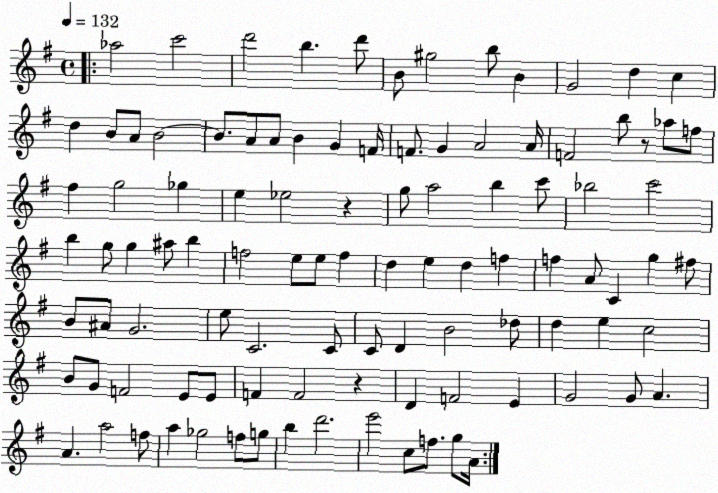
X:1
T:
M:C
L:1/8
Q:1/4=132
K:G
|: _a4 c'4 | d'4 b3 d' | B ^g4 b B2 | G4 d2 c2 |
d2 B A B4- | B3/2 A A B2 G2 =F/2 | =F3/2 G2 A4 A/2 | =F4 b z _a =f |
f2 g4 _g2 | e2 _e4 z2 | g a4 b2 c' | _b4 c'4 |
b2 g g2 ^a b2 | =f4 e e =f2 | d2 e2 d2 =f2 | =f2 A C2 g2 ^f |
B ^A G6 | e C6 C | C D2 B4 _d | d2 e2 c4 |
B G =F4 E E | =F2 =F4 z2 | D2 =F4 E2 | G4 G A3 |
A3 a4 =f | a2 _g4 =f =g | b2 d'6 | e'4 c =f3/2 g A/2 :|